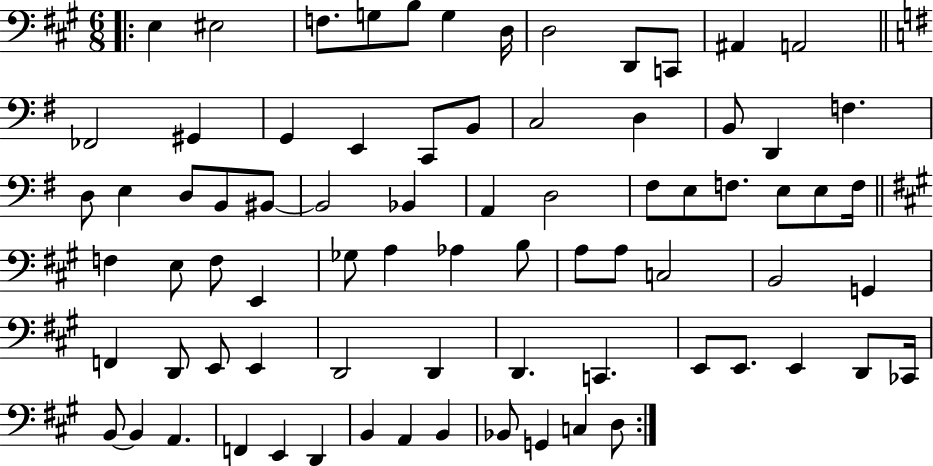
{
  \clef bass
  \numericTimeSignature
  \time 6/8
  \key a \major
  \repeat volta 2 { \bar ".|:" e4 eis2 | f8. g8 b8 g4 d16 | d2 d,8 c,8 | ais,4 a,2 | \break \bar "||" \break \key e \minor fes,2 gis,4 | g,4 e,4 c,8 b,8 | c2 d4 | b,8 d,4 f4. | \break d8 e4 d8 b,8 bis,8~ | bis,2 bes,4 | a,4 d2 | fis8 e8 f8. e8 e8 f16 | \break \bar "||" \break \key a \major f4 e8 f8 e,4 | ges8 a4 aes4 b8 | a8 a8 c2 | b,2 g,4 | \break f,4 d,8 e,8 e,4 | d,2 d,4 | d,4. c,4. | e,8 e,8. e,4 d,8 ces,16 | \break b,8~ b,4 a,4. | f,4 e,4 d,4 | b,4 a,4 b,4 | bes,8 g,4 c4 d8 | \break }
}